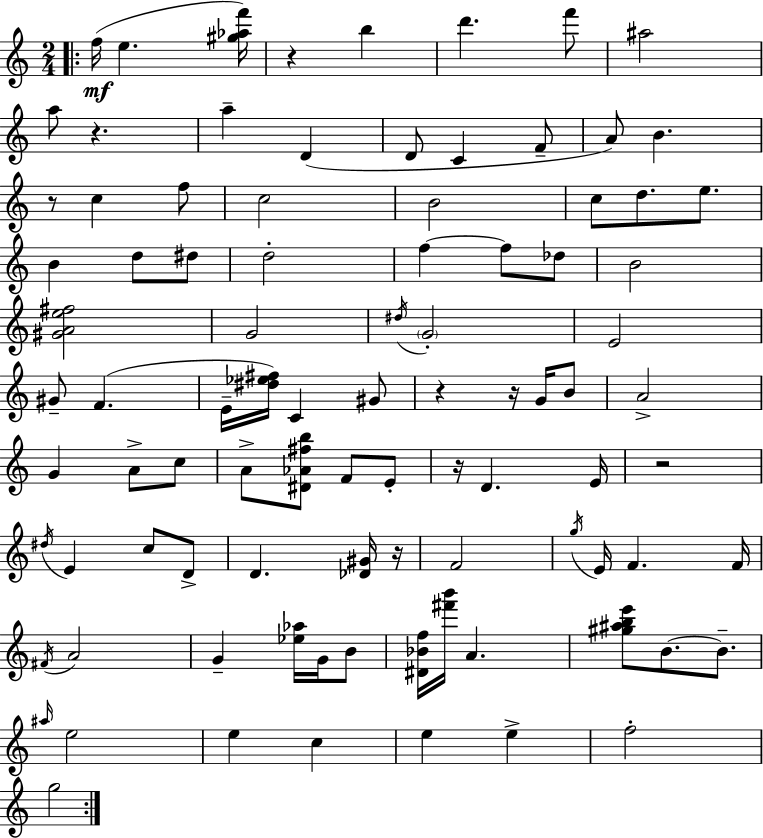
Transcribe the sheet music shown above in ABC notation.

X:1
T:
M:2/4
L:1/8
K:C
|: (!mf!f/2 e3 [^g_af']/2) | z2 b2 | d'3 f' | ^a4 |
a z3 | !tenuto!a2 (D2 | D C2 !tenuto!F | A) B3 |
z c2 f | c4 | B4 | c d3/2 e3/2 |
B2 d ^d | .d4 | f2- f _d | B4 |
[^GAe^f]4 | G4 | {/^d/2} .G4 | E4 |
!tenuto!^G (F3 | !tenuto!E/2 [^d_e^f]/2) C2 ^G | z2 z/2 G/2 B | !accent!A4 |
G2 !accent!A c | !accent!A [^D_A^fb] =F .E | z/2 D3 E/2 | z4 |
{/^d/2} E2 c !accent!=D | D3 [_D^G]/2 z/2 | F4 | {/g/2} E/2 F3 F/2 |
{/^F/2} A4 | !tenuto!G2 [_e_a]/2 G/2 B | [^D_Bf]/2 [^f'=b']/2 A3 | [^g^abe'] B3/2- !tenuto!B3/2 |
{^a/2} e4 | e2 c2 | e2 !accent!e2 | .f4 |
g4 :|